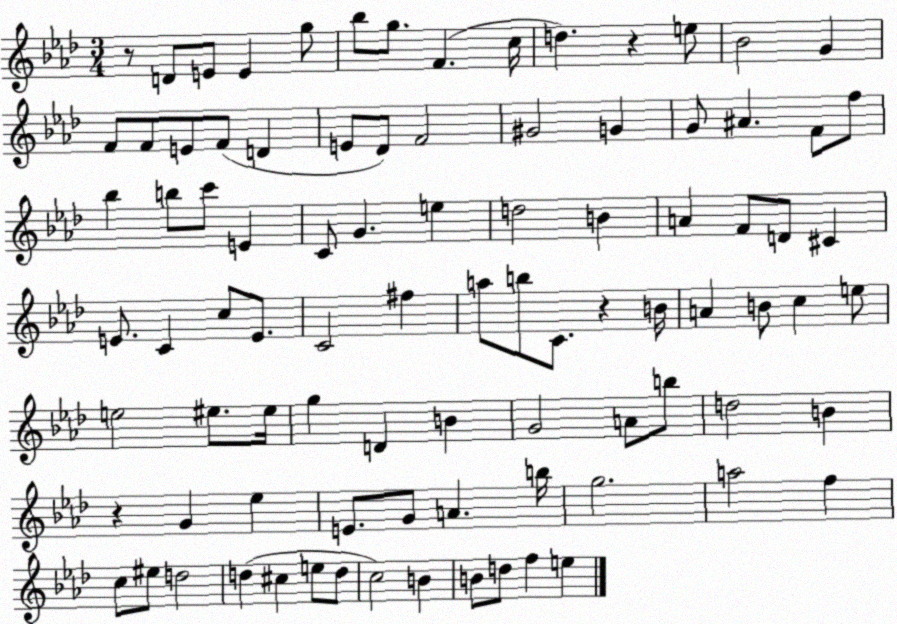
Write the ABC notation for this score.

X:1
T:
M:3/4
L:1/8
K:Ab
z =D =E =E2 g | b g3/2 (F3 c/2 | =d3) z2 =e | B4 G2 |
F F =E (F =D2 | =E D) F4 | ^G4 =G2 | G ^A3 F f |
b2 =b c' =E2 | C G3 =e2 | =d4 =B2 | =A2 F =D ^C2 |
=E3/2 C2 c =E3/2 | C4 ^f2 | =a =b C3/2 z2 =B/2 | =A2 =B c2 =e |
=e4 ^e3/2 ^e/2 | g2 =D2 =B2 | G4 =A =b | =d4 =B2 |
z2 G2 e2 | =E3/2 G =A3 =b/2 | g6 | =a4 f2 |
c ^e =d4 | (=d2 ^c2 =e =d | c4) =B2 | =B =d f2 =e2 |]